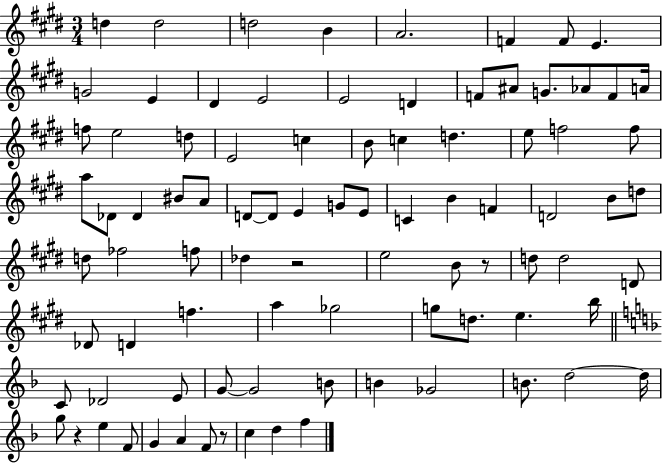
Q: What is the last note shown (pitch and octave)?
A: F5